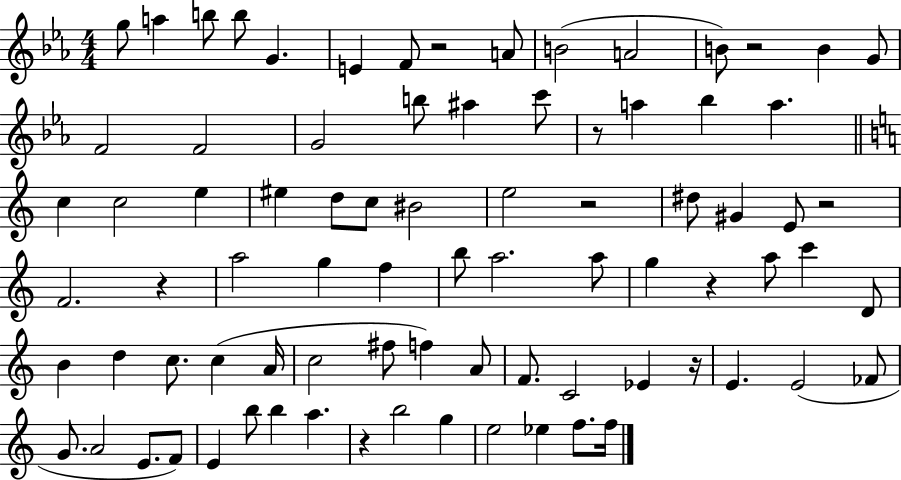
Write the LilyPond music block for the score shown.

{
  \clef treble
  \numericTimeSignature
  \time 4/4
  \key ees \major
  g''8 a''4 b''8 b''8 g'4. | e'4 f'8 r2 a'8 | b'2( a'2 | b'8) r2 b'4 g'8 | \break f'2 f'2 | g'2 b''8 ais''4 c'''8 | r8 a''4 bes''4 a''4. | \bar "||" \break \key c \major c''4 c''2 e''4 | eis''4 d''8 c''8 bis'2 | e''2 r2 | dis''8 gis'4 e'8 r2 | \break f'2. r4 | a''2 g''4 f''4 | b''8 a''2. a''8 | g''4 r4 a''8 c'''4 d'8 | \break b'4 d''4 c''8. c''4( a'16 | c''2 fis''8 f''4) a'8 | f'8. c'2 ees'4 r16 | e'4. e'2( fes'8 | \break g'8. a'2 e'8. f'8) | e'4 b''8 b''4 a''4. | r4 b''2 g''4 | e''2 ees''4 f''8. f''16 | \break \bar "|."
}